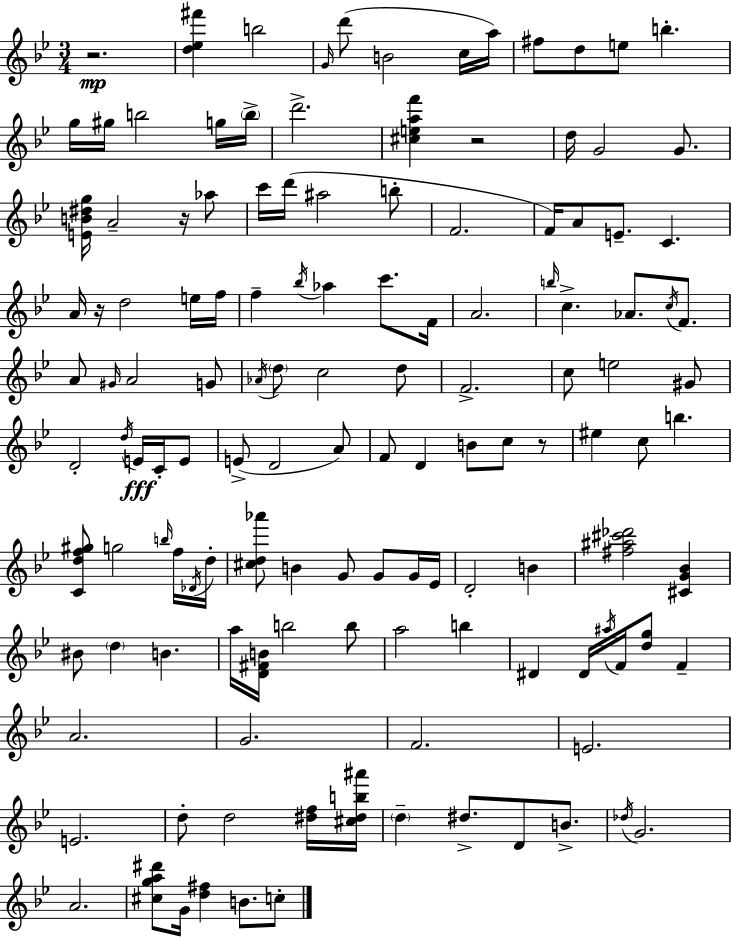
{
  \clef treble
  \numericTimeSignature
  \time 3/4
  \key bes \major
  r2.\mp | <d'' ees'' fis'''>4 b''2 | \grace { g'16 }( d'''8 b'2 c''16 a''16) | fis''8 d''8 e''8 b''4.-. | \break g''16 gis''16 b''2 g''16 \parenthesize b''16-> | d'''2.-> | <cis'' e'' a'' f'''>4 r2 | d''16 g'2 g'8. | \break <e' b' dis'' g''>16 a'2-- r16 aes''8 | c'''16 d'''16( ais''2 b''8-. | f'2. | f'16) a'8 e'8.-- c'4. | \break a'16 r16 d''2 e''16 f''16 | f''4-- \acciaccatura { bes''16 } aes''4 c'''8. f'16 | a'2. | \grace { b''16 } c''4.-> aes'8. \acciaccatura { c''16 } f'8. | \break a'8 \grace { gis'16 } a'2 g'8 | \acciaccatura { aes'16 } \parenthesize d''8 c''2 d''8 | f'2.-> | c''8 e''2 gis'8 | \break d'2-. \acciaccatura { d''16 } e'16\fff c'16-. e'8 | e'8->( d'2 a'8) | f'8 d'4 b'8 c''8 r8 | eis''4 c''8 b''4. | \break <c' d'' f'' gis''>8 g''2 \grace { b''16 } f''16 \acciaccatura { des'16 } d''16-. | <cis'' d'' aes'''>8 b'4 g'8 g'8 g'16 ees'16 | d'2-. b'4 | <fis'' ais'' cis''' des'''>2 <cis' g' bes'>4 | \break bis'8 \parenthesize d''4 b'4. | a''16 <d' fis' b'>16 b''2 b''8 | a''2 b''4 | dis'4 dis'16 \acciaccatura { ais''16 } f'16 <d'' g''>8 f'4-- | \break a'2. | g'2. | f'2. | e'2. | \break e'2. | d''8-. d''2 <dis'' f''>16 <cis'' dis'' b'' ais'''>16 | \parenthesize d''4-- dis''8.-> d'8 b'8.-> | \acciaccatura { des''16 } g'2. | \break a'2. | <cis'' g'' a'' dis'''>8 g'16 <d'' fis''>4 b'8. c''8-. | \bar "|."
}